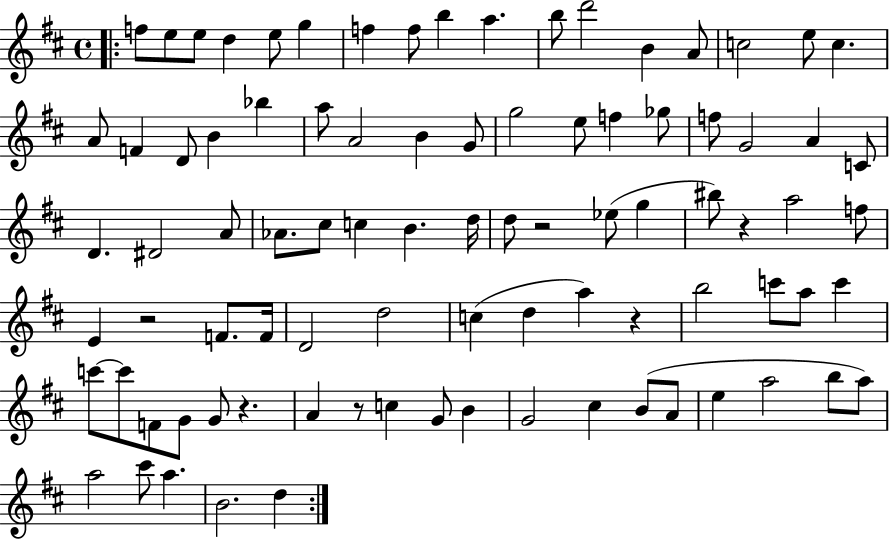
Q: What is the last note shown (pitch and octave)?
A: D5